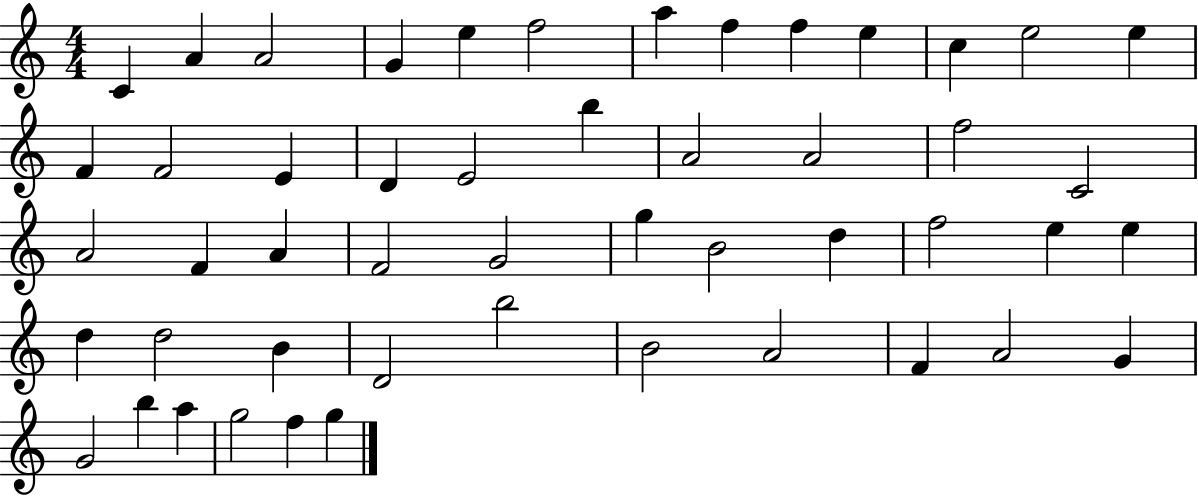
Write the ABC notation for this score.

X:1
T:
M:4/4
L:1/8
K:C
C2 A2 A4 | G2 e2 f4 | a2 f2 f2 e2 | c2 e4 e2 |
F2 F4 E2 | D2 E4 b2 | A4 A4 | f4 C4 |
A4 F2 A2 | F4 G4 | g2 B4 d2 | f4 e2 e2 |
d2 d4 B2 | D4 b4 | B4 A4 | F2 A4 G2 |
G4 b2 a2 | g4 f2 g2 |]